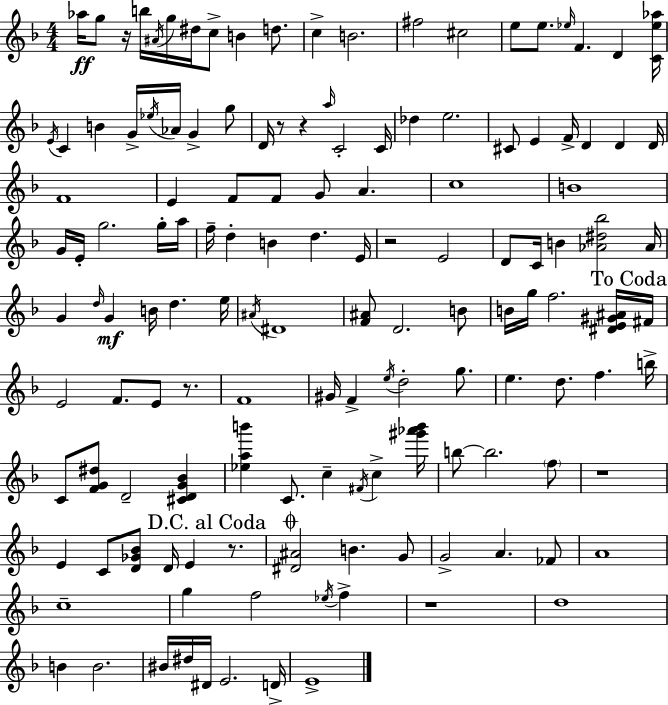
{
  \clef treble
  \numericTimeSignature
  \time 4/4
  \key f \major
  aes''16\ff g''8 r16 b''16 \acciaccatura { ais'16 } g''16 dis''16 c''8-> b'4 d''8. | c''4-> b'2. | fis''2 cis''2 | e''8 e''8. \grace { ees''16 } f'4. d'4 <c' ees'' aes''>16 | \break \acciaccatura { e'16 } c'4 b'4 g'16-> \acciaccatura { ees''16 } aes'16 g'4-> g''8 | d'16 r8 r4 \grace { a''16 } c'2-. c'16 | des''4 e''2. | cis'8 e'4 f'16-> d'4 d'4 d'16 | \break f'1 | e'4 f'8 f'8 g'8 a'4. | c''1 | b'1 | \break g'16 e'16-. g''2. g''16-. a''16 | f''16-- d''4-. b'4 d''4. e'16 | r2 e'2 | d'8 c'16 b'4 <aes' dis'' bes''>2 aes'16 | \break g'4 \grace { d''16 } g'4\mf b'16 d''4. e''16 | \acciaccatura { ais'16 } dis'1 | <f' ais'>8 d'2. b'8 | b'16 g''16 f''2. <dis' e' gis' ais'>16 fis'16 | \break \once \override Score.RehearsalMark.break-visibility = #begin-of-line-invisible \once \override Score.RehearsalMark.self-alignment-X = #RIGHT \mark "To Coda" e'2 f'8. e'8 r8. | f'1 | gis'16 f'4-> \acciaccatura { e''16 } d''2-. g''8. | e''4. d''8. f''4. b''16-> | \break c'8 <f' g' dis''>8 d'2-- <cis' d' g' bes'>4 | <ees'' a'' b'''>4 c'8. c''4-- \acciaccatura { fis'16 } c''4-> <gis''' aes''' b'''>16 | b''8~ b''2. \parenthesize f''8 | r1 | \break e'4 c'8 <d' ges' bes'>8 d'16 e'4 r8. | \once \override Score.RehearsalMark.break-visibility = #begin-of-line-invisible \once \override Score.RehearsalMark.self-alignment-X = #RIGHT \mark "D.C. al Coda" <>^\markup { \musicglyph "scripts.coda" } <dis' ais'>2 b'4. g'8 | g'2-> a'4. fes'8 | a'1 | \break c''1-- | g''4 f''2 \acciaccatura { ees''16 } f''4-> | r1 | d''1 | \break b'4 b'2. | bis'16 dis''16 dis'16 e'2. d'16-> | e'1-> | \bar "|."
}